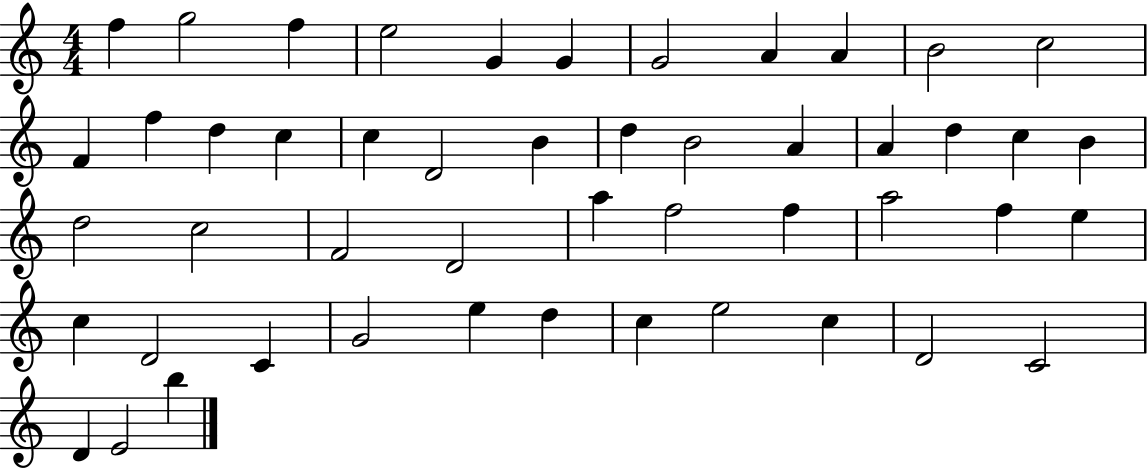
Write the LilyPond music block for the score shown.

{
  \clef treble
  \numericTimeSignature
  \time 4/4
  \key c \major
  f''4 g''2 f''4 | e''2 g'4 g'4 | g'2 a'4 a'4 | b'2 c''2 | \break f'4 f''4 d''4 c''4 | c''4 d'2 b'4 | d''4 b'2 a'4 | a'4 d''4 c''4 b'4 | \break d''2 c''2 | f'2 d'2 | a''4 f''2 f''4 | a''2 f''4 e''4 | \break c''4 d'2 c'4 | g'2 e''4 d''4 | c''4 e''2 c''4 | d'2 c'2 | \break d'4 e'2 b''4 | \bar "|."
}